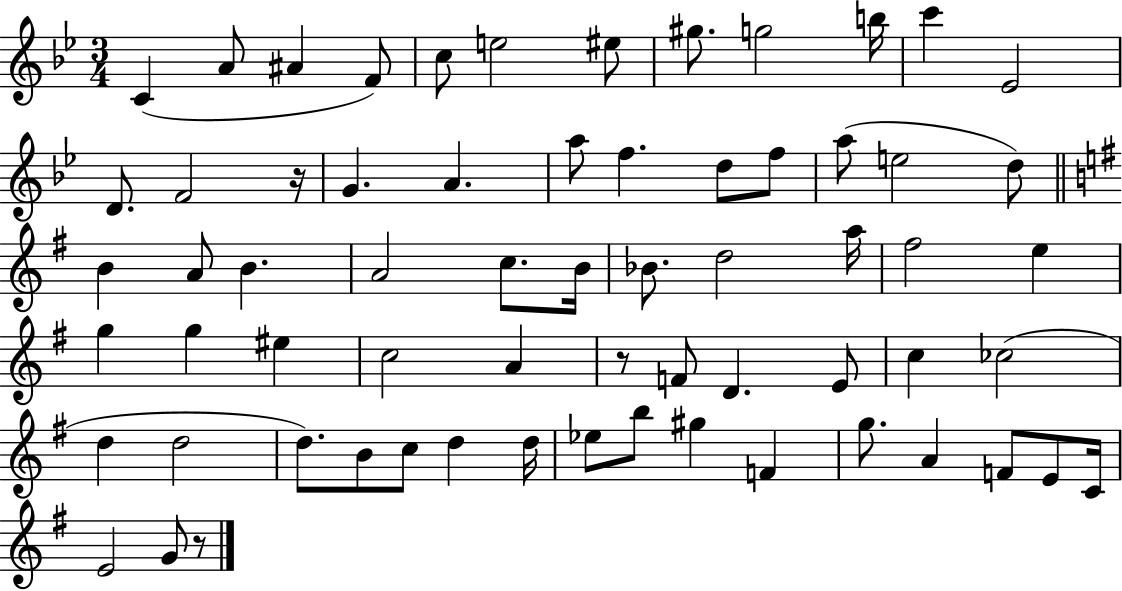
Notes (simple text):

C4/q A4/e A#4/q F4/e C5/e E5/h E#5/e G#5/e. G5/h B5/s C6/q Eb4/h D4/e. F4/h R/s G4/q. A4/q. A5/e F5/q. D5/e F5/e A5/e E5/h D5/e B4/q A4/e B4/q. A4/h C5/e. B4/s Bb4/e. D5/h A5/s F#5/h E5/q G5/q G5/q E#5/q C5/h A4/q R/e F4/e D4/q. E4/e C5/q Cb5/h D5/q D5/h D5/e. B4/e C5/e D5/q D5/s Eb5/e B5/e G#5/q F4/q G5/e. A4/q F4/e E4/e C4/s E4/h G4/e R/e